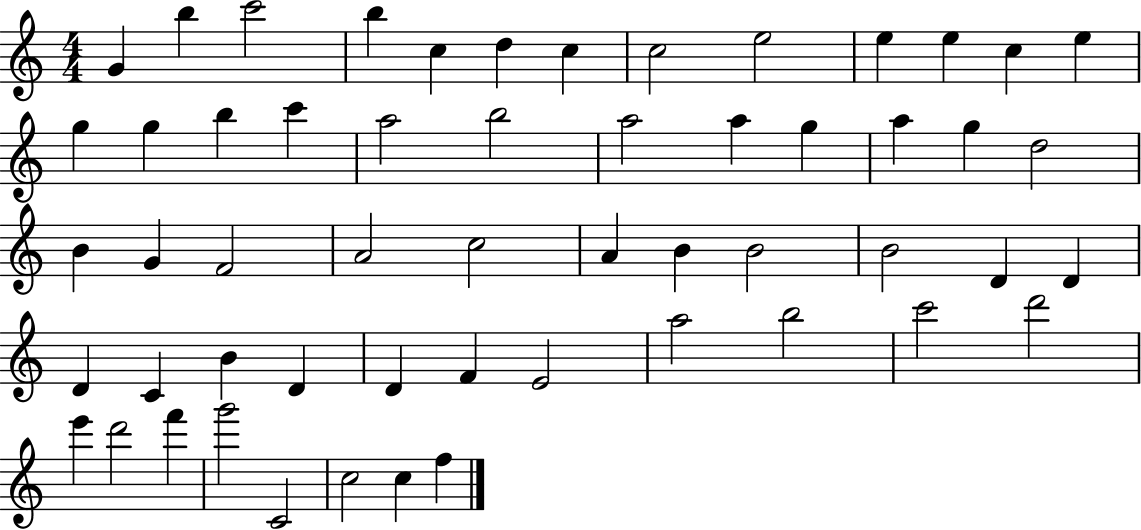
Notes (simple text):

G4/q B5/q C6/h B5/q C5/q D5/q C5/q C5/h E5/h E5/q E5/q C5/q E5/q G5/q G5/q B5/q C6/q A5/h B5/h A5/h A5/q G5/q A5/q G5/q D5/h B4/q G4/q F4/h A4/h C5/h A4/q B4/q B4/h B4/h D4/q D4/q D4/q C4/q B4/q D4/q D4/q F4/q E4/h A5/h B5/h C6/h D6/h E6/q D6/h F6/q G6/h C4/h C5/h C5/q F5/q